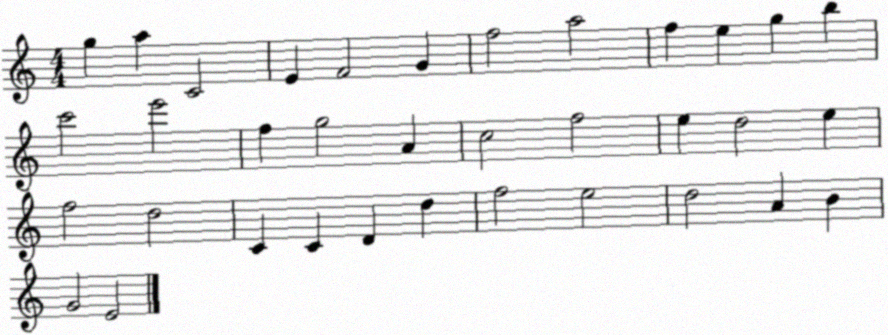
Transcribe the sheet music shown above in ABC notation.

X:1
T:
M:4/4
L:1/8
K:C
g2 a2 C4 | E2 F4 G2 | f4 a4 | f2 e2 g2 b2 |
c'4 e'4 | f2 g4 A2 | c4 f4 | e2 d4 e2 |
f4 d4 | C2 C2 D2 d2 | f4 e4 | d4 A2 B2 |
G4 E4 |]